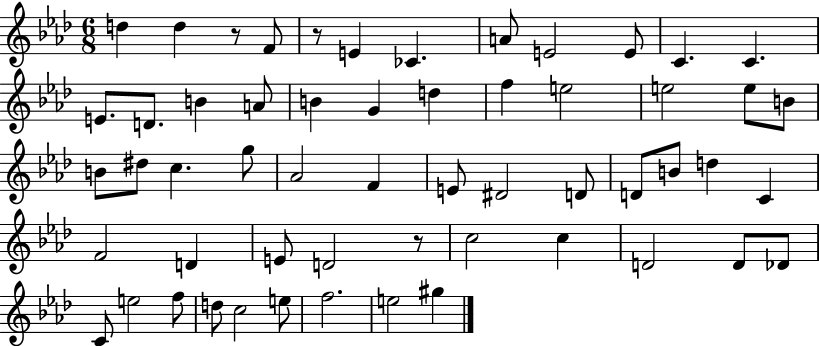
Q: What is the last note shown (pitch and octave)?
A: G#5